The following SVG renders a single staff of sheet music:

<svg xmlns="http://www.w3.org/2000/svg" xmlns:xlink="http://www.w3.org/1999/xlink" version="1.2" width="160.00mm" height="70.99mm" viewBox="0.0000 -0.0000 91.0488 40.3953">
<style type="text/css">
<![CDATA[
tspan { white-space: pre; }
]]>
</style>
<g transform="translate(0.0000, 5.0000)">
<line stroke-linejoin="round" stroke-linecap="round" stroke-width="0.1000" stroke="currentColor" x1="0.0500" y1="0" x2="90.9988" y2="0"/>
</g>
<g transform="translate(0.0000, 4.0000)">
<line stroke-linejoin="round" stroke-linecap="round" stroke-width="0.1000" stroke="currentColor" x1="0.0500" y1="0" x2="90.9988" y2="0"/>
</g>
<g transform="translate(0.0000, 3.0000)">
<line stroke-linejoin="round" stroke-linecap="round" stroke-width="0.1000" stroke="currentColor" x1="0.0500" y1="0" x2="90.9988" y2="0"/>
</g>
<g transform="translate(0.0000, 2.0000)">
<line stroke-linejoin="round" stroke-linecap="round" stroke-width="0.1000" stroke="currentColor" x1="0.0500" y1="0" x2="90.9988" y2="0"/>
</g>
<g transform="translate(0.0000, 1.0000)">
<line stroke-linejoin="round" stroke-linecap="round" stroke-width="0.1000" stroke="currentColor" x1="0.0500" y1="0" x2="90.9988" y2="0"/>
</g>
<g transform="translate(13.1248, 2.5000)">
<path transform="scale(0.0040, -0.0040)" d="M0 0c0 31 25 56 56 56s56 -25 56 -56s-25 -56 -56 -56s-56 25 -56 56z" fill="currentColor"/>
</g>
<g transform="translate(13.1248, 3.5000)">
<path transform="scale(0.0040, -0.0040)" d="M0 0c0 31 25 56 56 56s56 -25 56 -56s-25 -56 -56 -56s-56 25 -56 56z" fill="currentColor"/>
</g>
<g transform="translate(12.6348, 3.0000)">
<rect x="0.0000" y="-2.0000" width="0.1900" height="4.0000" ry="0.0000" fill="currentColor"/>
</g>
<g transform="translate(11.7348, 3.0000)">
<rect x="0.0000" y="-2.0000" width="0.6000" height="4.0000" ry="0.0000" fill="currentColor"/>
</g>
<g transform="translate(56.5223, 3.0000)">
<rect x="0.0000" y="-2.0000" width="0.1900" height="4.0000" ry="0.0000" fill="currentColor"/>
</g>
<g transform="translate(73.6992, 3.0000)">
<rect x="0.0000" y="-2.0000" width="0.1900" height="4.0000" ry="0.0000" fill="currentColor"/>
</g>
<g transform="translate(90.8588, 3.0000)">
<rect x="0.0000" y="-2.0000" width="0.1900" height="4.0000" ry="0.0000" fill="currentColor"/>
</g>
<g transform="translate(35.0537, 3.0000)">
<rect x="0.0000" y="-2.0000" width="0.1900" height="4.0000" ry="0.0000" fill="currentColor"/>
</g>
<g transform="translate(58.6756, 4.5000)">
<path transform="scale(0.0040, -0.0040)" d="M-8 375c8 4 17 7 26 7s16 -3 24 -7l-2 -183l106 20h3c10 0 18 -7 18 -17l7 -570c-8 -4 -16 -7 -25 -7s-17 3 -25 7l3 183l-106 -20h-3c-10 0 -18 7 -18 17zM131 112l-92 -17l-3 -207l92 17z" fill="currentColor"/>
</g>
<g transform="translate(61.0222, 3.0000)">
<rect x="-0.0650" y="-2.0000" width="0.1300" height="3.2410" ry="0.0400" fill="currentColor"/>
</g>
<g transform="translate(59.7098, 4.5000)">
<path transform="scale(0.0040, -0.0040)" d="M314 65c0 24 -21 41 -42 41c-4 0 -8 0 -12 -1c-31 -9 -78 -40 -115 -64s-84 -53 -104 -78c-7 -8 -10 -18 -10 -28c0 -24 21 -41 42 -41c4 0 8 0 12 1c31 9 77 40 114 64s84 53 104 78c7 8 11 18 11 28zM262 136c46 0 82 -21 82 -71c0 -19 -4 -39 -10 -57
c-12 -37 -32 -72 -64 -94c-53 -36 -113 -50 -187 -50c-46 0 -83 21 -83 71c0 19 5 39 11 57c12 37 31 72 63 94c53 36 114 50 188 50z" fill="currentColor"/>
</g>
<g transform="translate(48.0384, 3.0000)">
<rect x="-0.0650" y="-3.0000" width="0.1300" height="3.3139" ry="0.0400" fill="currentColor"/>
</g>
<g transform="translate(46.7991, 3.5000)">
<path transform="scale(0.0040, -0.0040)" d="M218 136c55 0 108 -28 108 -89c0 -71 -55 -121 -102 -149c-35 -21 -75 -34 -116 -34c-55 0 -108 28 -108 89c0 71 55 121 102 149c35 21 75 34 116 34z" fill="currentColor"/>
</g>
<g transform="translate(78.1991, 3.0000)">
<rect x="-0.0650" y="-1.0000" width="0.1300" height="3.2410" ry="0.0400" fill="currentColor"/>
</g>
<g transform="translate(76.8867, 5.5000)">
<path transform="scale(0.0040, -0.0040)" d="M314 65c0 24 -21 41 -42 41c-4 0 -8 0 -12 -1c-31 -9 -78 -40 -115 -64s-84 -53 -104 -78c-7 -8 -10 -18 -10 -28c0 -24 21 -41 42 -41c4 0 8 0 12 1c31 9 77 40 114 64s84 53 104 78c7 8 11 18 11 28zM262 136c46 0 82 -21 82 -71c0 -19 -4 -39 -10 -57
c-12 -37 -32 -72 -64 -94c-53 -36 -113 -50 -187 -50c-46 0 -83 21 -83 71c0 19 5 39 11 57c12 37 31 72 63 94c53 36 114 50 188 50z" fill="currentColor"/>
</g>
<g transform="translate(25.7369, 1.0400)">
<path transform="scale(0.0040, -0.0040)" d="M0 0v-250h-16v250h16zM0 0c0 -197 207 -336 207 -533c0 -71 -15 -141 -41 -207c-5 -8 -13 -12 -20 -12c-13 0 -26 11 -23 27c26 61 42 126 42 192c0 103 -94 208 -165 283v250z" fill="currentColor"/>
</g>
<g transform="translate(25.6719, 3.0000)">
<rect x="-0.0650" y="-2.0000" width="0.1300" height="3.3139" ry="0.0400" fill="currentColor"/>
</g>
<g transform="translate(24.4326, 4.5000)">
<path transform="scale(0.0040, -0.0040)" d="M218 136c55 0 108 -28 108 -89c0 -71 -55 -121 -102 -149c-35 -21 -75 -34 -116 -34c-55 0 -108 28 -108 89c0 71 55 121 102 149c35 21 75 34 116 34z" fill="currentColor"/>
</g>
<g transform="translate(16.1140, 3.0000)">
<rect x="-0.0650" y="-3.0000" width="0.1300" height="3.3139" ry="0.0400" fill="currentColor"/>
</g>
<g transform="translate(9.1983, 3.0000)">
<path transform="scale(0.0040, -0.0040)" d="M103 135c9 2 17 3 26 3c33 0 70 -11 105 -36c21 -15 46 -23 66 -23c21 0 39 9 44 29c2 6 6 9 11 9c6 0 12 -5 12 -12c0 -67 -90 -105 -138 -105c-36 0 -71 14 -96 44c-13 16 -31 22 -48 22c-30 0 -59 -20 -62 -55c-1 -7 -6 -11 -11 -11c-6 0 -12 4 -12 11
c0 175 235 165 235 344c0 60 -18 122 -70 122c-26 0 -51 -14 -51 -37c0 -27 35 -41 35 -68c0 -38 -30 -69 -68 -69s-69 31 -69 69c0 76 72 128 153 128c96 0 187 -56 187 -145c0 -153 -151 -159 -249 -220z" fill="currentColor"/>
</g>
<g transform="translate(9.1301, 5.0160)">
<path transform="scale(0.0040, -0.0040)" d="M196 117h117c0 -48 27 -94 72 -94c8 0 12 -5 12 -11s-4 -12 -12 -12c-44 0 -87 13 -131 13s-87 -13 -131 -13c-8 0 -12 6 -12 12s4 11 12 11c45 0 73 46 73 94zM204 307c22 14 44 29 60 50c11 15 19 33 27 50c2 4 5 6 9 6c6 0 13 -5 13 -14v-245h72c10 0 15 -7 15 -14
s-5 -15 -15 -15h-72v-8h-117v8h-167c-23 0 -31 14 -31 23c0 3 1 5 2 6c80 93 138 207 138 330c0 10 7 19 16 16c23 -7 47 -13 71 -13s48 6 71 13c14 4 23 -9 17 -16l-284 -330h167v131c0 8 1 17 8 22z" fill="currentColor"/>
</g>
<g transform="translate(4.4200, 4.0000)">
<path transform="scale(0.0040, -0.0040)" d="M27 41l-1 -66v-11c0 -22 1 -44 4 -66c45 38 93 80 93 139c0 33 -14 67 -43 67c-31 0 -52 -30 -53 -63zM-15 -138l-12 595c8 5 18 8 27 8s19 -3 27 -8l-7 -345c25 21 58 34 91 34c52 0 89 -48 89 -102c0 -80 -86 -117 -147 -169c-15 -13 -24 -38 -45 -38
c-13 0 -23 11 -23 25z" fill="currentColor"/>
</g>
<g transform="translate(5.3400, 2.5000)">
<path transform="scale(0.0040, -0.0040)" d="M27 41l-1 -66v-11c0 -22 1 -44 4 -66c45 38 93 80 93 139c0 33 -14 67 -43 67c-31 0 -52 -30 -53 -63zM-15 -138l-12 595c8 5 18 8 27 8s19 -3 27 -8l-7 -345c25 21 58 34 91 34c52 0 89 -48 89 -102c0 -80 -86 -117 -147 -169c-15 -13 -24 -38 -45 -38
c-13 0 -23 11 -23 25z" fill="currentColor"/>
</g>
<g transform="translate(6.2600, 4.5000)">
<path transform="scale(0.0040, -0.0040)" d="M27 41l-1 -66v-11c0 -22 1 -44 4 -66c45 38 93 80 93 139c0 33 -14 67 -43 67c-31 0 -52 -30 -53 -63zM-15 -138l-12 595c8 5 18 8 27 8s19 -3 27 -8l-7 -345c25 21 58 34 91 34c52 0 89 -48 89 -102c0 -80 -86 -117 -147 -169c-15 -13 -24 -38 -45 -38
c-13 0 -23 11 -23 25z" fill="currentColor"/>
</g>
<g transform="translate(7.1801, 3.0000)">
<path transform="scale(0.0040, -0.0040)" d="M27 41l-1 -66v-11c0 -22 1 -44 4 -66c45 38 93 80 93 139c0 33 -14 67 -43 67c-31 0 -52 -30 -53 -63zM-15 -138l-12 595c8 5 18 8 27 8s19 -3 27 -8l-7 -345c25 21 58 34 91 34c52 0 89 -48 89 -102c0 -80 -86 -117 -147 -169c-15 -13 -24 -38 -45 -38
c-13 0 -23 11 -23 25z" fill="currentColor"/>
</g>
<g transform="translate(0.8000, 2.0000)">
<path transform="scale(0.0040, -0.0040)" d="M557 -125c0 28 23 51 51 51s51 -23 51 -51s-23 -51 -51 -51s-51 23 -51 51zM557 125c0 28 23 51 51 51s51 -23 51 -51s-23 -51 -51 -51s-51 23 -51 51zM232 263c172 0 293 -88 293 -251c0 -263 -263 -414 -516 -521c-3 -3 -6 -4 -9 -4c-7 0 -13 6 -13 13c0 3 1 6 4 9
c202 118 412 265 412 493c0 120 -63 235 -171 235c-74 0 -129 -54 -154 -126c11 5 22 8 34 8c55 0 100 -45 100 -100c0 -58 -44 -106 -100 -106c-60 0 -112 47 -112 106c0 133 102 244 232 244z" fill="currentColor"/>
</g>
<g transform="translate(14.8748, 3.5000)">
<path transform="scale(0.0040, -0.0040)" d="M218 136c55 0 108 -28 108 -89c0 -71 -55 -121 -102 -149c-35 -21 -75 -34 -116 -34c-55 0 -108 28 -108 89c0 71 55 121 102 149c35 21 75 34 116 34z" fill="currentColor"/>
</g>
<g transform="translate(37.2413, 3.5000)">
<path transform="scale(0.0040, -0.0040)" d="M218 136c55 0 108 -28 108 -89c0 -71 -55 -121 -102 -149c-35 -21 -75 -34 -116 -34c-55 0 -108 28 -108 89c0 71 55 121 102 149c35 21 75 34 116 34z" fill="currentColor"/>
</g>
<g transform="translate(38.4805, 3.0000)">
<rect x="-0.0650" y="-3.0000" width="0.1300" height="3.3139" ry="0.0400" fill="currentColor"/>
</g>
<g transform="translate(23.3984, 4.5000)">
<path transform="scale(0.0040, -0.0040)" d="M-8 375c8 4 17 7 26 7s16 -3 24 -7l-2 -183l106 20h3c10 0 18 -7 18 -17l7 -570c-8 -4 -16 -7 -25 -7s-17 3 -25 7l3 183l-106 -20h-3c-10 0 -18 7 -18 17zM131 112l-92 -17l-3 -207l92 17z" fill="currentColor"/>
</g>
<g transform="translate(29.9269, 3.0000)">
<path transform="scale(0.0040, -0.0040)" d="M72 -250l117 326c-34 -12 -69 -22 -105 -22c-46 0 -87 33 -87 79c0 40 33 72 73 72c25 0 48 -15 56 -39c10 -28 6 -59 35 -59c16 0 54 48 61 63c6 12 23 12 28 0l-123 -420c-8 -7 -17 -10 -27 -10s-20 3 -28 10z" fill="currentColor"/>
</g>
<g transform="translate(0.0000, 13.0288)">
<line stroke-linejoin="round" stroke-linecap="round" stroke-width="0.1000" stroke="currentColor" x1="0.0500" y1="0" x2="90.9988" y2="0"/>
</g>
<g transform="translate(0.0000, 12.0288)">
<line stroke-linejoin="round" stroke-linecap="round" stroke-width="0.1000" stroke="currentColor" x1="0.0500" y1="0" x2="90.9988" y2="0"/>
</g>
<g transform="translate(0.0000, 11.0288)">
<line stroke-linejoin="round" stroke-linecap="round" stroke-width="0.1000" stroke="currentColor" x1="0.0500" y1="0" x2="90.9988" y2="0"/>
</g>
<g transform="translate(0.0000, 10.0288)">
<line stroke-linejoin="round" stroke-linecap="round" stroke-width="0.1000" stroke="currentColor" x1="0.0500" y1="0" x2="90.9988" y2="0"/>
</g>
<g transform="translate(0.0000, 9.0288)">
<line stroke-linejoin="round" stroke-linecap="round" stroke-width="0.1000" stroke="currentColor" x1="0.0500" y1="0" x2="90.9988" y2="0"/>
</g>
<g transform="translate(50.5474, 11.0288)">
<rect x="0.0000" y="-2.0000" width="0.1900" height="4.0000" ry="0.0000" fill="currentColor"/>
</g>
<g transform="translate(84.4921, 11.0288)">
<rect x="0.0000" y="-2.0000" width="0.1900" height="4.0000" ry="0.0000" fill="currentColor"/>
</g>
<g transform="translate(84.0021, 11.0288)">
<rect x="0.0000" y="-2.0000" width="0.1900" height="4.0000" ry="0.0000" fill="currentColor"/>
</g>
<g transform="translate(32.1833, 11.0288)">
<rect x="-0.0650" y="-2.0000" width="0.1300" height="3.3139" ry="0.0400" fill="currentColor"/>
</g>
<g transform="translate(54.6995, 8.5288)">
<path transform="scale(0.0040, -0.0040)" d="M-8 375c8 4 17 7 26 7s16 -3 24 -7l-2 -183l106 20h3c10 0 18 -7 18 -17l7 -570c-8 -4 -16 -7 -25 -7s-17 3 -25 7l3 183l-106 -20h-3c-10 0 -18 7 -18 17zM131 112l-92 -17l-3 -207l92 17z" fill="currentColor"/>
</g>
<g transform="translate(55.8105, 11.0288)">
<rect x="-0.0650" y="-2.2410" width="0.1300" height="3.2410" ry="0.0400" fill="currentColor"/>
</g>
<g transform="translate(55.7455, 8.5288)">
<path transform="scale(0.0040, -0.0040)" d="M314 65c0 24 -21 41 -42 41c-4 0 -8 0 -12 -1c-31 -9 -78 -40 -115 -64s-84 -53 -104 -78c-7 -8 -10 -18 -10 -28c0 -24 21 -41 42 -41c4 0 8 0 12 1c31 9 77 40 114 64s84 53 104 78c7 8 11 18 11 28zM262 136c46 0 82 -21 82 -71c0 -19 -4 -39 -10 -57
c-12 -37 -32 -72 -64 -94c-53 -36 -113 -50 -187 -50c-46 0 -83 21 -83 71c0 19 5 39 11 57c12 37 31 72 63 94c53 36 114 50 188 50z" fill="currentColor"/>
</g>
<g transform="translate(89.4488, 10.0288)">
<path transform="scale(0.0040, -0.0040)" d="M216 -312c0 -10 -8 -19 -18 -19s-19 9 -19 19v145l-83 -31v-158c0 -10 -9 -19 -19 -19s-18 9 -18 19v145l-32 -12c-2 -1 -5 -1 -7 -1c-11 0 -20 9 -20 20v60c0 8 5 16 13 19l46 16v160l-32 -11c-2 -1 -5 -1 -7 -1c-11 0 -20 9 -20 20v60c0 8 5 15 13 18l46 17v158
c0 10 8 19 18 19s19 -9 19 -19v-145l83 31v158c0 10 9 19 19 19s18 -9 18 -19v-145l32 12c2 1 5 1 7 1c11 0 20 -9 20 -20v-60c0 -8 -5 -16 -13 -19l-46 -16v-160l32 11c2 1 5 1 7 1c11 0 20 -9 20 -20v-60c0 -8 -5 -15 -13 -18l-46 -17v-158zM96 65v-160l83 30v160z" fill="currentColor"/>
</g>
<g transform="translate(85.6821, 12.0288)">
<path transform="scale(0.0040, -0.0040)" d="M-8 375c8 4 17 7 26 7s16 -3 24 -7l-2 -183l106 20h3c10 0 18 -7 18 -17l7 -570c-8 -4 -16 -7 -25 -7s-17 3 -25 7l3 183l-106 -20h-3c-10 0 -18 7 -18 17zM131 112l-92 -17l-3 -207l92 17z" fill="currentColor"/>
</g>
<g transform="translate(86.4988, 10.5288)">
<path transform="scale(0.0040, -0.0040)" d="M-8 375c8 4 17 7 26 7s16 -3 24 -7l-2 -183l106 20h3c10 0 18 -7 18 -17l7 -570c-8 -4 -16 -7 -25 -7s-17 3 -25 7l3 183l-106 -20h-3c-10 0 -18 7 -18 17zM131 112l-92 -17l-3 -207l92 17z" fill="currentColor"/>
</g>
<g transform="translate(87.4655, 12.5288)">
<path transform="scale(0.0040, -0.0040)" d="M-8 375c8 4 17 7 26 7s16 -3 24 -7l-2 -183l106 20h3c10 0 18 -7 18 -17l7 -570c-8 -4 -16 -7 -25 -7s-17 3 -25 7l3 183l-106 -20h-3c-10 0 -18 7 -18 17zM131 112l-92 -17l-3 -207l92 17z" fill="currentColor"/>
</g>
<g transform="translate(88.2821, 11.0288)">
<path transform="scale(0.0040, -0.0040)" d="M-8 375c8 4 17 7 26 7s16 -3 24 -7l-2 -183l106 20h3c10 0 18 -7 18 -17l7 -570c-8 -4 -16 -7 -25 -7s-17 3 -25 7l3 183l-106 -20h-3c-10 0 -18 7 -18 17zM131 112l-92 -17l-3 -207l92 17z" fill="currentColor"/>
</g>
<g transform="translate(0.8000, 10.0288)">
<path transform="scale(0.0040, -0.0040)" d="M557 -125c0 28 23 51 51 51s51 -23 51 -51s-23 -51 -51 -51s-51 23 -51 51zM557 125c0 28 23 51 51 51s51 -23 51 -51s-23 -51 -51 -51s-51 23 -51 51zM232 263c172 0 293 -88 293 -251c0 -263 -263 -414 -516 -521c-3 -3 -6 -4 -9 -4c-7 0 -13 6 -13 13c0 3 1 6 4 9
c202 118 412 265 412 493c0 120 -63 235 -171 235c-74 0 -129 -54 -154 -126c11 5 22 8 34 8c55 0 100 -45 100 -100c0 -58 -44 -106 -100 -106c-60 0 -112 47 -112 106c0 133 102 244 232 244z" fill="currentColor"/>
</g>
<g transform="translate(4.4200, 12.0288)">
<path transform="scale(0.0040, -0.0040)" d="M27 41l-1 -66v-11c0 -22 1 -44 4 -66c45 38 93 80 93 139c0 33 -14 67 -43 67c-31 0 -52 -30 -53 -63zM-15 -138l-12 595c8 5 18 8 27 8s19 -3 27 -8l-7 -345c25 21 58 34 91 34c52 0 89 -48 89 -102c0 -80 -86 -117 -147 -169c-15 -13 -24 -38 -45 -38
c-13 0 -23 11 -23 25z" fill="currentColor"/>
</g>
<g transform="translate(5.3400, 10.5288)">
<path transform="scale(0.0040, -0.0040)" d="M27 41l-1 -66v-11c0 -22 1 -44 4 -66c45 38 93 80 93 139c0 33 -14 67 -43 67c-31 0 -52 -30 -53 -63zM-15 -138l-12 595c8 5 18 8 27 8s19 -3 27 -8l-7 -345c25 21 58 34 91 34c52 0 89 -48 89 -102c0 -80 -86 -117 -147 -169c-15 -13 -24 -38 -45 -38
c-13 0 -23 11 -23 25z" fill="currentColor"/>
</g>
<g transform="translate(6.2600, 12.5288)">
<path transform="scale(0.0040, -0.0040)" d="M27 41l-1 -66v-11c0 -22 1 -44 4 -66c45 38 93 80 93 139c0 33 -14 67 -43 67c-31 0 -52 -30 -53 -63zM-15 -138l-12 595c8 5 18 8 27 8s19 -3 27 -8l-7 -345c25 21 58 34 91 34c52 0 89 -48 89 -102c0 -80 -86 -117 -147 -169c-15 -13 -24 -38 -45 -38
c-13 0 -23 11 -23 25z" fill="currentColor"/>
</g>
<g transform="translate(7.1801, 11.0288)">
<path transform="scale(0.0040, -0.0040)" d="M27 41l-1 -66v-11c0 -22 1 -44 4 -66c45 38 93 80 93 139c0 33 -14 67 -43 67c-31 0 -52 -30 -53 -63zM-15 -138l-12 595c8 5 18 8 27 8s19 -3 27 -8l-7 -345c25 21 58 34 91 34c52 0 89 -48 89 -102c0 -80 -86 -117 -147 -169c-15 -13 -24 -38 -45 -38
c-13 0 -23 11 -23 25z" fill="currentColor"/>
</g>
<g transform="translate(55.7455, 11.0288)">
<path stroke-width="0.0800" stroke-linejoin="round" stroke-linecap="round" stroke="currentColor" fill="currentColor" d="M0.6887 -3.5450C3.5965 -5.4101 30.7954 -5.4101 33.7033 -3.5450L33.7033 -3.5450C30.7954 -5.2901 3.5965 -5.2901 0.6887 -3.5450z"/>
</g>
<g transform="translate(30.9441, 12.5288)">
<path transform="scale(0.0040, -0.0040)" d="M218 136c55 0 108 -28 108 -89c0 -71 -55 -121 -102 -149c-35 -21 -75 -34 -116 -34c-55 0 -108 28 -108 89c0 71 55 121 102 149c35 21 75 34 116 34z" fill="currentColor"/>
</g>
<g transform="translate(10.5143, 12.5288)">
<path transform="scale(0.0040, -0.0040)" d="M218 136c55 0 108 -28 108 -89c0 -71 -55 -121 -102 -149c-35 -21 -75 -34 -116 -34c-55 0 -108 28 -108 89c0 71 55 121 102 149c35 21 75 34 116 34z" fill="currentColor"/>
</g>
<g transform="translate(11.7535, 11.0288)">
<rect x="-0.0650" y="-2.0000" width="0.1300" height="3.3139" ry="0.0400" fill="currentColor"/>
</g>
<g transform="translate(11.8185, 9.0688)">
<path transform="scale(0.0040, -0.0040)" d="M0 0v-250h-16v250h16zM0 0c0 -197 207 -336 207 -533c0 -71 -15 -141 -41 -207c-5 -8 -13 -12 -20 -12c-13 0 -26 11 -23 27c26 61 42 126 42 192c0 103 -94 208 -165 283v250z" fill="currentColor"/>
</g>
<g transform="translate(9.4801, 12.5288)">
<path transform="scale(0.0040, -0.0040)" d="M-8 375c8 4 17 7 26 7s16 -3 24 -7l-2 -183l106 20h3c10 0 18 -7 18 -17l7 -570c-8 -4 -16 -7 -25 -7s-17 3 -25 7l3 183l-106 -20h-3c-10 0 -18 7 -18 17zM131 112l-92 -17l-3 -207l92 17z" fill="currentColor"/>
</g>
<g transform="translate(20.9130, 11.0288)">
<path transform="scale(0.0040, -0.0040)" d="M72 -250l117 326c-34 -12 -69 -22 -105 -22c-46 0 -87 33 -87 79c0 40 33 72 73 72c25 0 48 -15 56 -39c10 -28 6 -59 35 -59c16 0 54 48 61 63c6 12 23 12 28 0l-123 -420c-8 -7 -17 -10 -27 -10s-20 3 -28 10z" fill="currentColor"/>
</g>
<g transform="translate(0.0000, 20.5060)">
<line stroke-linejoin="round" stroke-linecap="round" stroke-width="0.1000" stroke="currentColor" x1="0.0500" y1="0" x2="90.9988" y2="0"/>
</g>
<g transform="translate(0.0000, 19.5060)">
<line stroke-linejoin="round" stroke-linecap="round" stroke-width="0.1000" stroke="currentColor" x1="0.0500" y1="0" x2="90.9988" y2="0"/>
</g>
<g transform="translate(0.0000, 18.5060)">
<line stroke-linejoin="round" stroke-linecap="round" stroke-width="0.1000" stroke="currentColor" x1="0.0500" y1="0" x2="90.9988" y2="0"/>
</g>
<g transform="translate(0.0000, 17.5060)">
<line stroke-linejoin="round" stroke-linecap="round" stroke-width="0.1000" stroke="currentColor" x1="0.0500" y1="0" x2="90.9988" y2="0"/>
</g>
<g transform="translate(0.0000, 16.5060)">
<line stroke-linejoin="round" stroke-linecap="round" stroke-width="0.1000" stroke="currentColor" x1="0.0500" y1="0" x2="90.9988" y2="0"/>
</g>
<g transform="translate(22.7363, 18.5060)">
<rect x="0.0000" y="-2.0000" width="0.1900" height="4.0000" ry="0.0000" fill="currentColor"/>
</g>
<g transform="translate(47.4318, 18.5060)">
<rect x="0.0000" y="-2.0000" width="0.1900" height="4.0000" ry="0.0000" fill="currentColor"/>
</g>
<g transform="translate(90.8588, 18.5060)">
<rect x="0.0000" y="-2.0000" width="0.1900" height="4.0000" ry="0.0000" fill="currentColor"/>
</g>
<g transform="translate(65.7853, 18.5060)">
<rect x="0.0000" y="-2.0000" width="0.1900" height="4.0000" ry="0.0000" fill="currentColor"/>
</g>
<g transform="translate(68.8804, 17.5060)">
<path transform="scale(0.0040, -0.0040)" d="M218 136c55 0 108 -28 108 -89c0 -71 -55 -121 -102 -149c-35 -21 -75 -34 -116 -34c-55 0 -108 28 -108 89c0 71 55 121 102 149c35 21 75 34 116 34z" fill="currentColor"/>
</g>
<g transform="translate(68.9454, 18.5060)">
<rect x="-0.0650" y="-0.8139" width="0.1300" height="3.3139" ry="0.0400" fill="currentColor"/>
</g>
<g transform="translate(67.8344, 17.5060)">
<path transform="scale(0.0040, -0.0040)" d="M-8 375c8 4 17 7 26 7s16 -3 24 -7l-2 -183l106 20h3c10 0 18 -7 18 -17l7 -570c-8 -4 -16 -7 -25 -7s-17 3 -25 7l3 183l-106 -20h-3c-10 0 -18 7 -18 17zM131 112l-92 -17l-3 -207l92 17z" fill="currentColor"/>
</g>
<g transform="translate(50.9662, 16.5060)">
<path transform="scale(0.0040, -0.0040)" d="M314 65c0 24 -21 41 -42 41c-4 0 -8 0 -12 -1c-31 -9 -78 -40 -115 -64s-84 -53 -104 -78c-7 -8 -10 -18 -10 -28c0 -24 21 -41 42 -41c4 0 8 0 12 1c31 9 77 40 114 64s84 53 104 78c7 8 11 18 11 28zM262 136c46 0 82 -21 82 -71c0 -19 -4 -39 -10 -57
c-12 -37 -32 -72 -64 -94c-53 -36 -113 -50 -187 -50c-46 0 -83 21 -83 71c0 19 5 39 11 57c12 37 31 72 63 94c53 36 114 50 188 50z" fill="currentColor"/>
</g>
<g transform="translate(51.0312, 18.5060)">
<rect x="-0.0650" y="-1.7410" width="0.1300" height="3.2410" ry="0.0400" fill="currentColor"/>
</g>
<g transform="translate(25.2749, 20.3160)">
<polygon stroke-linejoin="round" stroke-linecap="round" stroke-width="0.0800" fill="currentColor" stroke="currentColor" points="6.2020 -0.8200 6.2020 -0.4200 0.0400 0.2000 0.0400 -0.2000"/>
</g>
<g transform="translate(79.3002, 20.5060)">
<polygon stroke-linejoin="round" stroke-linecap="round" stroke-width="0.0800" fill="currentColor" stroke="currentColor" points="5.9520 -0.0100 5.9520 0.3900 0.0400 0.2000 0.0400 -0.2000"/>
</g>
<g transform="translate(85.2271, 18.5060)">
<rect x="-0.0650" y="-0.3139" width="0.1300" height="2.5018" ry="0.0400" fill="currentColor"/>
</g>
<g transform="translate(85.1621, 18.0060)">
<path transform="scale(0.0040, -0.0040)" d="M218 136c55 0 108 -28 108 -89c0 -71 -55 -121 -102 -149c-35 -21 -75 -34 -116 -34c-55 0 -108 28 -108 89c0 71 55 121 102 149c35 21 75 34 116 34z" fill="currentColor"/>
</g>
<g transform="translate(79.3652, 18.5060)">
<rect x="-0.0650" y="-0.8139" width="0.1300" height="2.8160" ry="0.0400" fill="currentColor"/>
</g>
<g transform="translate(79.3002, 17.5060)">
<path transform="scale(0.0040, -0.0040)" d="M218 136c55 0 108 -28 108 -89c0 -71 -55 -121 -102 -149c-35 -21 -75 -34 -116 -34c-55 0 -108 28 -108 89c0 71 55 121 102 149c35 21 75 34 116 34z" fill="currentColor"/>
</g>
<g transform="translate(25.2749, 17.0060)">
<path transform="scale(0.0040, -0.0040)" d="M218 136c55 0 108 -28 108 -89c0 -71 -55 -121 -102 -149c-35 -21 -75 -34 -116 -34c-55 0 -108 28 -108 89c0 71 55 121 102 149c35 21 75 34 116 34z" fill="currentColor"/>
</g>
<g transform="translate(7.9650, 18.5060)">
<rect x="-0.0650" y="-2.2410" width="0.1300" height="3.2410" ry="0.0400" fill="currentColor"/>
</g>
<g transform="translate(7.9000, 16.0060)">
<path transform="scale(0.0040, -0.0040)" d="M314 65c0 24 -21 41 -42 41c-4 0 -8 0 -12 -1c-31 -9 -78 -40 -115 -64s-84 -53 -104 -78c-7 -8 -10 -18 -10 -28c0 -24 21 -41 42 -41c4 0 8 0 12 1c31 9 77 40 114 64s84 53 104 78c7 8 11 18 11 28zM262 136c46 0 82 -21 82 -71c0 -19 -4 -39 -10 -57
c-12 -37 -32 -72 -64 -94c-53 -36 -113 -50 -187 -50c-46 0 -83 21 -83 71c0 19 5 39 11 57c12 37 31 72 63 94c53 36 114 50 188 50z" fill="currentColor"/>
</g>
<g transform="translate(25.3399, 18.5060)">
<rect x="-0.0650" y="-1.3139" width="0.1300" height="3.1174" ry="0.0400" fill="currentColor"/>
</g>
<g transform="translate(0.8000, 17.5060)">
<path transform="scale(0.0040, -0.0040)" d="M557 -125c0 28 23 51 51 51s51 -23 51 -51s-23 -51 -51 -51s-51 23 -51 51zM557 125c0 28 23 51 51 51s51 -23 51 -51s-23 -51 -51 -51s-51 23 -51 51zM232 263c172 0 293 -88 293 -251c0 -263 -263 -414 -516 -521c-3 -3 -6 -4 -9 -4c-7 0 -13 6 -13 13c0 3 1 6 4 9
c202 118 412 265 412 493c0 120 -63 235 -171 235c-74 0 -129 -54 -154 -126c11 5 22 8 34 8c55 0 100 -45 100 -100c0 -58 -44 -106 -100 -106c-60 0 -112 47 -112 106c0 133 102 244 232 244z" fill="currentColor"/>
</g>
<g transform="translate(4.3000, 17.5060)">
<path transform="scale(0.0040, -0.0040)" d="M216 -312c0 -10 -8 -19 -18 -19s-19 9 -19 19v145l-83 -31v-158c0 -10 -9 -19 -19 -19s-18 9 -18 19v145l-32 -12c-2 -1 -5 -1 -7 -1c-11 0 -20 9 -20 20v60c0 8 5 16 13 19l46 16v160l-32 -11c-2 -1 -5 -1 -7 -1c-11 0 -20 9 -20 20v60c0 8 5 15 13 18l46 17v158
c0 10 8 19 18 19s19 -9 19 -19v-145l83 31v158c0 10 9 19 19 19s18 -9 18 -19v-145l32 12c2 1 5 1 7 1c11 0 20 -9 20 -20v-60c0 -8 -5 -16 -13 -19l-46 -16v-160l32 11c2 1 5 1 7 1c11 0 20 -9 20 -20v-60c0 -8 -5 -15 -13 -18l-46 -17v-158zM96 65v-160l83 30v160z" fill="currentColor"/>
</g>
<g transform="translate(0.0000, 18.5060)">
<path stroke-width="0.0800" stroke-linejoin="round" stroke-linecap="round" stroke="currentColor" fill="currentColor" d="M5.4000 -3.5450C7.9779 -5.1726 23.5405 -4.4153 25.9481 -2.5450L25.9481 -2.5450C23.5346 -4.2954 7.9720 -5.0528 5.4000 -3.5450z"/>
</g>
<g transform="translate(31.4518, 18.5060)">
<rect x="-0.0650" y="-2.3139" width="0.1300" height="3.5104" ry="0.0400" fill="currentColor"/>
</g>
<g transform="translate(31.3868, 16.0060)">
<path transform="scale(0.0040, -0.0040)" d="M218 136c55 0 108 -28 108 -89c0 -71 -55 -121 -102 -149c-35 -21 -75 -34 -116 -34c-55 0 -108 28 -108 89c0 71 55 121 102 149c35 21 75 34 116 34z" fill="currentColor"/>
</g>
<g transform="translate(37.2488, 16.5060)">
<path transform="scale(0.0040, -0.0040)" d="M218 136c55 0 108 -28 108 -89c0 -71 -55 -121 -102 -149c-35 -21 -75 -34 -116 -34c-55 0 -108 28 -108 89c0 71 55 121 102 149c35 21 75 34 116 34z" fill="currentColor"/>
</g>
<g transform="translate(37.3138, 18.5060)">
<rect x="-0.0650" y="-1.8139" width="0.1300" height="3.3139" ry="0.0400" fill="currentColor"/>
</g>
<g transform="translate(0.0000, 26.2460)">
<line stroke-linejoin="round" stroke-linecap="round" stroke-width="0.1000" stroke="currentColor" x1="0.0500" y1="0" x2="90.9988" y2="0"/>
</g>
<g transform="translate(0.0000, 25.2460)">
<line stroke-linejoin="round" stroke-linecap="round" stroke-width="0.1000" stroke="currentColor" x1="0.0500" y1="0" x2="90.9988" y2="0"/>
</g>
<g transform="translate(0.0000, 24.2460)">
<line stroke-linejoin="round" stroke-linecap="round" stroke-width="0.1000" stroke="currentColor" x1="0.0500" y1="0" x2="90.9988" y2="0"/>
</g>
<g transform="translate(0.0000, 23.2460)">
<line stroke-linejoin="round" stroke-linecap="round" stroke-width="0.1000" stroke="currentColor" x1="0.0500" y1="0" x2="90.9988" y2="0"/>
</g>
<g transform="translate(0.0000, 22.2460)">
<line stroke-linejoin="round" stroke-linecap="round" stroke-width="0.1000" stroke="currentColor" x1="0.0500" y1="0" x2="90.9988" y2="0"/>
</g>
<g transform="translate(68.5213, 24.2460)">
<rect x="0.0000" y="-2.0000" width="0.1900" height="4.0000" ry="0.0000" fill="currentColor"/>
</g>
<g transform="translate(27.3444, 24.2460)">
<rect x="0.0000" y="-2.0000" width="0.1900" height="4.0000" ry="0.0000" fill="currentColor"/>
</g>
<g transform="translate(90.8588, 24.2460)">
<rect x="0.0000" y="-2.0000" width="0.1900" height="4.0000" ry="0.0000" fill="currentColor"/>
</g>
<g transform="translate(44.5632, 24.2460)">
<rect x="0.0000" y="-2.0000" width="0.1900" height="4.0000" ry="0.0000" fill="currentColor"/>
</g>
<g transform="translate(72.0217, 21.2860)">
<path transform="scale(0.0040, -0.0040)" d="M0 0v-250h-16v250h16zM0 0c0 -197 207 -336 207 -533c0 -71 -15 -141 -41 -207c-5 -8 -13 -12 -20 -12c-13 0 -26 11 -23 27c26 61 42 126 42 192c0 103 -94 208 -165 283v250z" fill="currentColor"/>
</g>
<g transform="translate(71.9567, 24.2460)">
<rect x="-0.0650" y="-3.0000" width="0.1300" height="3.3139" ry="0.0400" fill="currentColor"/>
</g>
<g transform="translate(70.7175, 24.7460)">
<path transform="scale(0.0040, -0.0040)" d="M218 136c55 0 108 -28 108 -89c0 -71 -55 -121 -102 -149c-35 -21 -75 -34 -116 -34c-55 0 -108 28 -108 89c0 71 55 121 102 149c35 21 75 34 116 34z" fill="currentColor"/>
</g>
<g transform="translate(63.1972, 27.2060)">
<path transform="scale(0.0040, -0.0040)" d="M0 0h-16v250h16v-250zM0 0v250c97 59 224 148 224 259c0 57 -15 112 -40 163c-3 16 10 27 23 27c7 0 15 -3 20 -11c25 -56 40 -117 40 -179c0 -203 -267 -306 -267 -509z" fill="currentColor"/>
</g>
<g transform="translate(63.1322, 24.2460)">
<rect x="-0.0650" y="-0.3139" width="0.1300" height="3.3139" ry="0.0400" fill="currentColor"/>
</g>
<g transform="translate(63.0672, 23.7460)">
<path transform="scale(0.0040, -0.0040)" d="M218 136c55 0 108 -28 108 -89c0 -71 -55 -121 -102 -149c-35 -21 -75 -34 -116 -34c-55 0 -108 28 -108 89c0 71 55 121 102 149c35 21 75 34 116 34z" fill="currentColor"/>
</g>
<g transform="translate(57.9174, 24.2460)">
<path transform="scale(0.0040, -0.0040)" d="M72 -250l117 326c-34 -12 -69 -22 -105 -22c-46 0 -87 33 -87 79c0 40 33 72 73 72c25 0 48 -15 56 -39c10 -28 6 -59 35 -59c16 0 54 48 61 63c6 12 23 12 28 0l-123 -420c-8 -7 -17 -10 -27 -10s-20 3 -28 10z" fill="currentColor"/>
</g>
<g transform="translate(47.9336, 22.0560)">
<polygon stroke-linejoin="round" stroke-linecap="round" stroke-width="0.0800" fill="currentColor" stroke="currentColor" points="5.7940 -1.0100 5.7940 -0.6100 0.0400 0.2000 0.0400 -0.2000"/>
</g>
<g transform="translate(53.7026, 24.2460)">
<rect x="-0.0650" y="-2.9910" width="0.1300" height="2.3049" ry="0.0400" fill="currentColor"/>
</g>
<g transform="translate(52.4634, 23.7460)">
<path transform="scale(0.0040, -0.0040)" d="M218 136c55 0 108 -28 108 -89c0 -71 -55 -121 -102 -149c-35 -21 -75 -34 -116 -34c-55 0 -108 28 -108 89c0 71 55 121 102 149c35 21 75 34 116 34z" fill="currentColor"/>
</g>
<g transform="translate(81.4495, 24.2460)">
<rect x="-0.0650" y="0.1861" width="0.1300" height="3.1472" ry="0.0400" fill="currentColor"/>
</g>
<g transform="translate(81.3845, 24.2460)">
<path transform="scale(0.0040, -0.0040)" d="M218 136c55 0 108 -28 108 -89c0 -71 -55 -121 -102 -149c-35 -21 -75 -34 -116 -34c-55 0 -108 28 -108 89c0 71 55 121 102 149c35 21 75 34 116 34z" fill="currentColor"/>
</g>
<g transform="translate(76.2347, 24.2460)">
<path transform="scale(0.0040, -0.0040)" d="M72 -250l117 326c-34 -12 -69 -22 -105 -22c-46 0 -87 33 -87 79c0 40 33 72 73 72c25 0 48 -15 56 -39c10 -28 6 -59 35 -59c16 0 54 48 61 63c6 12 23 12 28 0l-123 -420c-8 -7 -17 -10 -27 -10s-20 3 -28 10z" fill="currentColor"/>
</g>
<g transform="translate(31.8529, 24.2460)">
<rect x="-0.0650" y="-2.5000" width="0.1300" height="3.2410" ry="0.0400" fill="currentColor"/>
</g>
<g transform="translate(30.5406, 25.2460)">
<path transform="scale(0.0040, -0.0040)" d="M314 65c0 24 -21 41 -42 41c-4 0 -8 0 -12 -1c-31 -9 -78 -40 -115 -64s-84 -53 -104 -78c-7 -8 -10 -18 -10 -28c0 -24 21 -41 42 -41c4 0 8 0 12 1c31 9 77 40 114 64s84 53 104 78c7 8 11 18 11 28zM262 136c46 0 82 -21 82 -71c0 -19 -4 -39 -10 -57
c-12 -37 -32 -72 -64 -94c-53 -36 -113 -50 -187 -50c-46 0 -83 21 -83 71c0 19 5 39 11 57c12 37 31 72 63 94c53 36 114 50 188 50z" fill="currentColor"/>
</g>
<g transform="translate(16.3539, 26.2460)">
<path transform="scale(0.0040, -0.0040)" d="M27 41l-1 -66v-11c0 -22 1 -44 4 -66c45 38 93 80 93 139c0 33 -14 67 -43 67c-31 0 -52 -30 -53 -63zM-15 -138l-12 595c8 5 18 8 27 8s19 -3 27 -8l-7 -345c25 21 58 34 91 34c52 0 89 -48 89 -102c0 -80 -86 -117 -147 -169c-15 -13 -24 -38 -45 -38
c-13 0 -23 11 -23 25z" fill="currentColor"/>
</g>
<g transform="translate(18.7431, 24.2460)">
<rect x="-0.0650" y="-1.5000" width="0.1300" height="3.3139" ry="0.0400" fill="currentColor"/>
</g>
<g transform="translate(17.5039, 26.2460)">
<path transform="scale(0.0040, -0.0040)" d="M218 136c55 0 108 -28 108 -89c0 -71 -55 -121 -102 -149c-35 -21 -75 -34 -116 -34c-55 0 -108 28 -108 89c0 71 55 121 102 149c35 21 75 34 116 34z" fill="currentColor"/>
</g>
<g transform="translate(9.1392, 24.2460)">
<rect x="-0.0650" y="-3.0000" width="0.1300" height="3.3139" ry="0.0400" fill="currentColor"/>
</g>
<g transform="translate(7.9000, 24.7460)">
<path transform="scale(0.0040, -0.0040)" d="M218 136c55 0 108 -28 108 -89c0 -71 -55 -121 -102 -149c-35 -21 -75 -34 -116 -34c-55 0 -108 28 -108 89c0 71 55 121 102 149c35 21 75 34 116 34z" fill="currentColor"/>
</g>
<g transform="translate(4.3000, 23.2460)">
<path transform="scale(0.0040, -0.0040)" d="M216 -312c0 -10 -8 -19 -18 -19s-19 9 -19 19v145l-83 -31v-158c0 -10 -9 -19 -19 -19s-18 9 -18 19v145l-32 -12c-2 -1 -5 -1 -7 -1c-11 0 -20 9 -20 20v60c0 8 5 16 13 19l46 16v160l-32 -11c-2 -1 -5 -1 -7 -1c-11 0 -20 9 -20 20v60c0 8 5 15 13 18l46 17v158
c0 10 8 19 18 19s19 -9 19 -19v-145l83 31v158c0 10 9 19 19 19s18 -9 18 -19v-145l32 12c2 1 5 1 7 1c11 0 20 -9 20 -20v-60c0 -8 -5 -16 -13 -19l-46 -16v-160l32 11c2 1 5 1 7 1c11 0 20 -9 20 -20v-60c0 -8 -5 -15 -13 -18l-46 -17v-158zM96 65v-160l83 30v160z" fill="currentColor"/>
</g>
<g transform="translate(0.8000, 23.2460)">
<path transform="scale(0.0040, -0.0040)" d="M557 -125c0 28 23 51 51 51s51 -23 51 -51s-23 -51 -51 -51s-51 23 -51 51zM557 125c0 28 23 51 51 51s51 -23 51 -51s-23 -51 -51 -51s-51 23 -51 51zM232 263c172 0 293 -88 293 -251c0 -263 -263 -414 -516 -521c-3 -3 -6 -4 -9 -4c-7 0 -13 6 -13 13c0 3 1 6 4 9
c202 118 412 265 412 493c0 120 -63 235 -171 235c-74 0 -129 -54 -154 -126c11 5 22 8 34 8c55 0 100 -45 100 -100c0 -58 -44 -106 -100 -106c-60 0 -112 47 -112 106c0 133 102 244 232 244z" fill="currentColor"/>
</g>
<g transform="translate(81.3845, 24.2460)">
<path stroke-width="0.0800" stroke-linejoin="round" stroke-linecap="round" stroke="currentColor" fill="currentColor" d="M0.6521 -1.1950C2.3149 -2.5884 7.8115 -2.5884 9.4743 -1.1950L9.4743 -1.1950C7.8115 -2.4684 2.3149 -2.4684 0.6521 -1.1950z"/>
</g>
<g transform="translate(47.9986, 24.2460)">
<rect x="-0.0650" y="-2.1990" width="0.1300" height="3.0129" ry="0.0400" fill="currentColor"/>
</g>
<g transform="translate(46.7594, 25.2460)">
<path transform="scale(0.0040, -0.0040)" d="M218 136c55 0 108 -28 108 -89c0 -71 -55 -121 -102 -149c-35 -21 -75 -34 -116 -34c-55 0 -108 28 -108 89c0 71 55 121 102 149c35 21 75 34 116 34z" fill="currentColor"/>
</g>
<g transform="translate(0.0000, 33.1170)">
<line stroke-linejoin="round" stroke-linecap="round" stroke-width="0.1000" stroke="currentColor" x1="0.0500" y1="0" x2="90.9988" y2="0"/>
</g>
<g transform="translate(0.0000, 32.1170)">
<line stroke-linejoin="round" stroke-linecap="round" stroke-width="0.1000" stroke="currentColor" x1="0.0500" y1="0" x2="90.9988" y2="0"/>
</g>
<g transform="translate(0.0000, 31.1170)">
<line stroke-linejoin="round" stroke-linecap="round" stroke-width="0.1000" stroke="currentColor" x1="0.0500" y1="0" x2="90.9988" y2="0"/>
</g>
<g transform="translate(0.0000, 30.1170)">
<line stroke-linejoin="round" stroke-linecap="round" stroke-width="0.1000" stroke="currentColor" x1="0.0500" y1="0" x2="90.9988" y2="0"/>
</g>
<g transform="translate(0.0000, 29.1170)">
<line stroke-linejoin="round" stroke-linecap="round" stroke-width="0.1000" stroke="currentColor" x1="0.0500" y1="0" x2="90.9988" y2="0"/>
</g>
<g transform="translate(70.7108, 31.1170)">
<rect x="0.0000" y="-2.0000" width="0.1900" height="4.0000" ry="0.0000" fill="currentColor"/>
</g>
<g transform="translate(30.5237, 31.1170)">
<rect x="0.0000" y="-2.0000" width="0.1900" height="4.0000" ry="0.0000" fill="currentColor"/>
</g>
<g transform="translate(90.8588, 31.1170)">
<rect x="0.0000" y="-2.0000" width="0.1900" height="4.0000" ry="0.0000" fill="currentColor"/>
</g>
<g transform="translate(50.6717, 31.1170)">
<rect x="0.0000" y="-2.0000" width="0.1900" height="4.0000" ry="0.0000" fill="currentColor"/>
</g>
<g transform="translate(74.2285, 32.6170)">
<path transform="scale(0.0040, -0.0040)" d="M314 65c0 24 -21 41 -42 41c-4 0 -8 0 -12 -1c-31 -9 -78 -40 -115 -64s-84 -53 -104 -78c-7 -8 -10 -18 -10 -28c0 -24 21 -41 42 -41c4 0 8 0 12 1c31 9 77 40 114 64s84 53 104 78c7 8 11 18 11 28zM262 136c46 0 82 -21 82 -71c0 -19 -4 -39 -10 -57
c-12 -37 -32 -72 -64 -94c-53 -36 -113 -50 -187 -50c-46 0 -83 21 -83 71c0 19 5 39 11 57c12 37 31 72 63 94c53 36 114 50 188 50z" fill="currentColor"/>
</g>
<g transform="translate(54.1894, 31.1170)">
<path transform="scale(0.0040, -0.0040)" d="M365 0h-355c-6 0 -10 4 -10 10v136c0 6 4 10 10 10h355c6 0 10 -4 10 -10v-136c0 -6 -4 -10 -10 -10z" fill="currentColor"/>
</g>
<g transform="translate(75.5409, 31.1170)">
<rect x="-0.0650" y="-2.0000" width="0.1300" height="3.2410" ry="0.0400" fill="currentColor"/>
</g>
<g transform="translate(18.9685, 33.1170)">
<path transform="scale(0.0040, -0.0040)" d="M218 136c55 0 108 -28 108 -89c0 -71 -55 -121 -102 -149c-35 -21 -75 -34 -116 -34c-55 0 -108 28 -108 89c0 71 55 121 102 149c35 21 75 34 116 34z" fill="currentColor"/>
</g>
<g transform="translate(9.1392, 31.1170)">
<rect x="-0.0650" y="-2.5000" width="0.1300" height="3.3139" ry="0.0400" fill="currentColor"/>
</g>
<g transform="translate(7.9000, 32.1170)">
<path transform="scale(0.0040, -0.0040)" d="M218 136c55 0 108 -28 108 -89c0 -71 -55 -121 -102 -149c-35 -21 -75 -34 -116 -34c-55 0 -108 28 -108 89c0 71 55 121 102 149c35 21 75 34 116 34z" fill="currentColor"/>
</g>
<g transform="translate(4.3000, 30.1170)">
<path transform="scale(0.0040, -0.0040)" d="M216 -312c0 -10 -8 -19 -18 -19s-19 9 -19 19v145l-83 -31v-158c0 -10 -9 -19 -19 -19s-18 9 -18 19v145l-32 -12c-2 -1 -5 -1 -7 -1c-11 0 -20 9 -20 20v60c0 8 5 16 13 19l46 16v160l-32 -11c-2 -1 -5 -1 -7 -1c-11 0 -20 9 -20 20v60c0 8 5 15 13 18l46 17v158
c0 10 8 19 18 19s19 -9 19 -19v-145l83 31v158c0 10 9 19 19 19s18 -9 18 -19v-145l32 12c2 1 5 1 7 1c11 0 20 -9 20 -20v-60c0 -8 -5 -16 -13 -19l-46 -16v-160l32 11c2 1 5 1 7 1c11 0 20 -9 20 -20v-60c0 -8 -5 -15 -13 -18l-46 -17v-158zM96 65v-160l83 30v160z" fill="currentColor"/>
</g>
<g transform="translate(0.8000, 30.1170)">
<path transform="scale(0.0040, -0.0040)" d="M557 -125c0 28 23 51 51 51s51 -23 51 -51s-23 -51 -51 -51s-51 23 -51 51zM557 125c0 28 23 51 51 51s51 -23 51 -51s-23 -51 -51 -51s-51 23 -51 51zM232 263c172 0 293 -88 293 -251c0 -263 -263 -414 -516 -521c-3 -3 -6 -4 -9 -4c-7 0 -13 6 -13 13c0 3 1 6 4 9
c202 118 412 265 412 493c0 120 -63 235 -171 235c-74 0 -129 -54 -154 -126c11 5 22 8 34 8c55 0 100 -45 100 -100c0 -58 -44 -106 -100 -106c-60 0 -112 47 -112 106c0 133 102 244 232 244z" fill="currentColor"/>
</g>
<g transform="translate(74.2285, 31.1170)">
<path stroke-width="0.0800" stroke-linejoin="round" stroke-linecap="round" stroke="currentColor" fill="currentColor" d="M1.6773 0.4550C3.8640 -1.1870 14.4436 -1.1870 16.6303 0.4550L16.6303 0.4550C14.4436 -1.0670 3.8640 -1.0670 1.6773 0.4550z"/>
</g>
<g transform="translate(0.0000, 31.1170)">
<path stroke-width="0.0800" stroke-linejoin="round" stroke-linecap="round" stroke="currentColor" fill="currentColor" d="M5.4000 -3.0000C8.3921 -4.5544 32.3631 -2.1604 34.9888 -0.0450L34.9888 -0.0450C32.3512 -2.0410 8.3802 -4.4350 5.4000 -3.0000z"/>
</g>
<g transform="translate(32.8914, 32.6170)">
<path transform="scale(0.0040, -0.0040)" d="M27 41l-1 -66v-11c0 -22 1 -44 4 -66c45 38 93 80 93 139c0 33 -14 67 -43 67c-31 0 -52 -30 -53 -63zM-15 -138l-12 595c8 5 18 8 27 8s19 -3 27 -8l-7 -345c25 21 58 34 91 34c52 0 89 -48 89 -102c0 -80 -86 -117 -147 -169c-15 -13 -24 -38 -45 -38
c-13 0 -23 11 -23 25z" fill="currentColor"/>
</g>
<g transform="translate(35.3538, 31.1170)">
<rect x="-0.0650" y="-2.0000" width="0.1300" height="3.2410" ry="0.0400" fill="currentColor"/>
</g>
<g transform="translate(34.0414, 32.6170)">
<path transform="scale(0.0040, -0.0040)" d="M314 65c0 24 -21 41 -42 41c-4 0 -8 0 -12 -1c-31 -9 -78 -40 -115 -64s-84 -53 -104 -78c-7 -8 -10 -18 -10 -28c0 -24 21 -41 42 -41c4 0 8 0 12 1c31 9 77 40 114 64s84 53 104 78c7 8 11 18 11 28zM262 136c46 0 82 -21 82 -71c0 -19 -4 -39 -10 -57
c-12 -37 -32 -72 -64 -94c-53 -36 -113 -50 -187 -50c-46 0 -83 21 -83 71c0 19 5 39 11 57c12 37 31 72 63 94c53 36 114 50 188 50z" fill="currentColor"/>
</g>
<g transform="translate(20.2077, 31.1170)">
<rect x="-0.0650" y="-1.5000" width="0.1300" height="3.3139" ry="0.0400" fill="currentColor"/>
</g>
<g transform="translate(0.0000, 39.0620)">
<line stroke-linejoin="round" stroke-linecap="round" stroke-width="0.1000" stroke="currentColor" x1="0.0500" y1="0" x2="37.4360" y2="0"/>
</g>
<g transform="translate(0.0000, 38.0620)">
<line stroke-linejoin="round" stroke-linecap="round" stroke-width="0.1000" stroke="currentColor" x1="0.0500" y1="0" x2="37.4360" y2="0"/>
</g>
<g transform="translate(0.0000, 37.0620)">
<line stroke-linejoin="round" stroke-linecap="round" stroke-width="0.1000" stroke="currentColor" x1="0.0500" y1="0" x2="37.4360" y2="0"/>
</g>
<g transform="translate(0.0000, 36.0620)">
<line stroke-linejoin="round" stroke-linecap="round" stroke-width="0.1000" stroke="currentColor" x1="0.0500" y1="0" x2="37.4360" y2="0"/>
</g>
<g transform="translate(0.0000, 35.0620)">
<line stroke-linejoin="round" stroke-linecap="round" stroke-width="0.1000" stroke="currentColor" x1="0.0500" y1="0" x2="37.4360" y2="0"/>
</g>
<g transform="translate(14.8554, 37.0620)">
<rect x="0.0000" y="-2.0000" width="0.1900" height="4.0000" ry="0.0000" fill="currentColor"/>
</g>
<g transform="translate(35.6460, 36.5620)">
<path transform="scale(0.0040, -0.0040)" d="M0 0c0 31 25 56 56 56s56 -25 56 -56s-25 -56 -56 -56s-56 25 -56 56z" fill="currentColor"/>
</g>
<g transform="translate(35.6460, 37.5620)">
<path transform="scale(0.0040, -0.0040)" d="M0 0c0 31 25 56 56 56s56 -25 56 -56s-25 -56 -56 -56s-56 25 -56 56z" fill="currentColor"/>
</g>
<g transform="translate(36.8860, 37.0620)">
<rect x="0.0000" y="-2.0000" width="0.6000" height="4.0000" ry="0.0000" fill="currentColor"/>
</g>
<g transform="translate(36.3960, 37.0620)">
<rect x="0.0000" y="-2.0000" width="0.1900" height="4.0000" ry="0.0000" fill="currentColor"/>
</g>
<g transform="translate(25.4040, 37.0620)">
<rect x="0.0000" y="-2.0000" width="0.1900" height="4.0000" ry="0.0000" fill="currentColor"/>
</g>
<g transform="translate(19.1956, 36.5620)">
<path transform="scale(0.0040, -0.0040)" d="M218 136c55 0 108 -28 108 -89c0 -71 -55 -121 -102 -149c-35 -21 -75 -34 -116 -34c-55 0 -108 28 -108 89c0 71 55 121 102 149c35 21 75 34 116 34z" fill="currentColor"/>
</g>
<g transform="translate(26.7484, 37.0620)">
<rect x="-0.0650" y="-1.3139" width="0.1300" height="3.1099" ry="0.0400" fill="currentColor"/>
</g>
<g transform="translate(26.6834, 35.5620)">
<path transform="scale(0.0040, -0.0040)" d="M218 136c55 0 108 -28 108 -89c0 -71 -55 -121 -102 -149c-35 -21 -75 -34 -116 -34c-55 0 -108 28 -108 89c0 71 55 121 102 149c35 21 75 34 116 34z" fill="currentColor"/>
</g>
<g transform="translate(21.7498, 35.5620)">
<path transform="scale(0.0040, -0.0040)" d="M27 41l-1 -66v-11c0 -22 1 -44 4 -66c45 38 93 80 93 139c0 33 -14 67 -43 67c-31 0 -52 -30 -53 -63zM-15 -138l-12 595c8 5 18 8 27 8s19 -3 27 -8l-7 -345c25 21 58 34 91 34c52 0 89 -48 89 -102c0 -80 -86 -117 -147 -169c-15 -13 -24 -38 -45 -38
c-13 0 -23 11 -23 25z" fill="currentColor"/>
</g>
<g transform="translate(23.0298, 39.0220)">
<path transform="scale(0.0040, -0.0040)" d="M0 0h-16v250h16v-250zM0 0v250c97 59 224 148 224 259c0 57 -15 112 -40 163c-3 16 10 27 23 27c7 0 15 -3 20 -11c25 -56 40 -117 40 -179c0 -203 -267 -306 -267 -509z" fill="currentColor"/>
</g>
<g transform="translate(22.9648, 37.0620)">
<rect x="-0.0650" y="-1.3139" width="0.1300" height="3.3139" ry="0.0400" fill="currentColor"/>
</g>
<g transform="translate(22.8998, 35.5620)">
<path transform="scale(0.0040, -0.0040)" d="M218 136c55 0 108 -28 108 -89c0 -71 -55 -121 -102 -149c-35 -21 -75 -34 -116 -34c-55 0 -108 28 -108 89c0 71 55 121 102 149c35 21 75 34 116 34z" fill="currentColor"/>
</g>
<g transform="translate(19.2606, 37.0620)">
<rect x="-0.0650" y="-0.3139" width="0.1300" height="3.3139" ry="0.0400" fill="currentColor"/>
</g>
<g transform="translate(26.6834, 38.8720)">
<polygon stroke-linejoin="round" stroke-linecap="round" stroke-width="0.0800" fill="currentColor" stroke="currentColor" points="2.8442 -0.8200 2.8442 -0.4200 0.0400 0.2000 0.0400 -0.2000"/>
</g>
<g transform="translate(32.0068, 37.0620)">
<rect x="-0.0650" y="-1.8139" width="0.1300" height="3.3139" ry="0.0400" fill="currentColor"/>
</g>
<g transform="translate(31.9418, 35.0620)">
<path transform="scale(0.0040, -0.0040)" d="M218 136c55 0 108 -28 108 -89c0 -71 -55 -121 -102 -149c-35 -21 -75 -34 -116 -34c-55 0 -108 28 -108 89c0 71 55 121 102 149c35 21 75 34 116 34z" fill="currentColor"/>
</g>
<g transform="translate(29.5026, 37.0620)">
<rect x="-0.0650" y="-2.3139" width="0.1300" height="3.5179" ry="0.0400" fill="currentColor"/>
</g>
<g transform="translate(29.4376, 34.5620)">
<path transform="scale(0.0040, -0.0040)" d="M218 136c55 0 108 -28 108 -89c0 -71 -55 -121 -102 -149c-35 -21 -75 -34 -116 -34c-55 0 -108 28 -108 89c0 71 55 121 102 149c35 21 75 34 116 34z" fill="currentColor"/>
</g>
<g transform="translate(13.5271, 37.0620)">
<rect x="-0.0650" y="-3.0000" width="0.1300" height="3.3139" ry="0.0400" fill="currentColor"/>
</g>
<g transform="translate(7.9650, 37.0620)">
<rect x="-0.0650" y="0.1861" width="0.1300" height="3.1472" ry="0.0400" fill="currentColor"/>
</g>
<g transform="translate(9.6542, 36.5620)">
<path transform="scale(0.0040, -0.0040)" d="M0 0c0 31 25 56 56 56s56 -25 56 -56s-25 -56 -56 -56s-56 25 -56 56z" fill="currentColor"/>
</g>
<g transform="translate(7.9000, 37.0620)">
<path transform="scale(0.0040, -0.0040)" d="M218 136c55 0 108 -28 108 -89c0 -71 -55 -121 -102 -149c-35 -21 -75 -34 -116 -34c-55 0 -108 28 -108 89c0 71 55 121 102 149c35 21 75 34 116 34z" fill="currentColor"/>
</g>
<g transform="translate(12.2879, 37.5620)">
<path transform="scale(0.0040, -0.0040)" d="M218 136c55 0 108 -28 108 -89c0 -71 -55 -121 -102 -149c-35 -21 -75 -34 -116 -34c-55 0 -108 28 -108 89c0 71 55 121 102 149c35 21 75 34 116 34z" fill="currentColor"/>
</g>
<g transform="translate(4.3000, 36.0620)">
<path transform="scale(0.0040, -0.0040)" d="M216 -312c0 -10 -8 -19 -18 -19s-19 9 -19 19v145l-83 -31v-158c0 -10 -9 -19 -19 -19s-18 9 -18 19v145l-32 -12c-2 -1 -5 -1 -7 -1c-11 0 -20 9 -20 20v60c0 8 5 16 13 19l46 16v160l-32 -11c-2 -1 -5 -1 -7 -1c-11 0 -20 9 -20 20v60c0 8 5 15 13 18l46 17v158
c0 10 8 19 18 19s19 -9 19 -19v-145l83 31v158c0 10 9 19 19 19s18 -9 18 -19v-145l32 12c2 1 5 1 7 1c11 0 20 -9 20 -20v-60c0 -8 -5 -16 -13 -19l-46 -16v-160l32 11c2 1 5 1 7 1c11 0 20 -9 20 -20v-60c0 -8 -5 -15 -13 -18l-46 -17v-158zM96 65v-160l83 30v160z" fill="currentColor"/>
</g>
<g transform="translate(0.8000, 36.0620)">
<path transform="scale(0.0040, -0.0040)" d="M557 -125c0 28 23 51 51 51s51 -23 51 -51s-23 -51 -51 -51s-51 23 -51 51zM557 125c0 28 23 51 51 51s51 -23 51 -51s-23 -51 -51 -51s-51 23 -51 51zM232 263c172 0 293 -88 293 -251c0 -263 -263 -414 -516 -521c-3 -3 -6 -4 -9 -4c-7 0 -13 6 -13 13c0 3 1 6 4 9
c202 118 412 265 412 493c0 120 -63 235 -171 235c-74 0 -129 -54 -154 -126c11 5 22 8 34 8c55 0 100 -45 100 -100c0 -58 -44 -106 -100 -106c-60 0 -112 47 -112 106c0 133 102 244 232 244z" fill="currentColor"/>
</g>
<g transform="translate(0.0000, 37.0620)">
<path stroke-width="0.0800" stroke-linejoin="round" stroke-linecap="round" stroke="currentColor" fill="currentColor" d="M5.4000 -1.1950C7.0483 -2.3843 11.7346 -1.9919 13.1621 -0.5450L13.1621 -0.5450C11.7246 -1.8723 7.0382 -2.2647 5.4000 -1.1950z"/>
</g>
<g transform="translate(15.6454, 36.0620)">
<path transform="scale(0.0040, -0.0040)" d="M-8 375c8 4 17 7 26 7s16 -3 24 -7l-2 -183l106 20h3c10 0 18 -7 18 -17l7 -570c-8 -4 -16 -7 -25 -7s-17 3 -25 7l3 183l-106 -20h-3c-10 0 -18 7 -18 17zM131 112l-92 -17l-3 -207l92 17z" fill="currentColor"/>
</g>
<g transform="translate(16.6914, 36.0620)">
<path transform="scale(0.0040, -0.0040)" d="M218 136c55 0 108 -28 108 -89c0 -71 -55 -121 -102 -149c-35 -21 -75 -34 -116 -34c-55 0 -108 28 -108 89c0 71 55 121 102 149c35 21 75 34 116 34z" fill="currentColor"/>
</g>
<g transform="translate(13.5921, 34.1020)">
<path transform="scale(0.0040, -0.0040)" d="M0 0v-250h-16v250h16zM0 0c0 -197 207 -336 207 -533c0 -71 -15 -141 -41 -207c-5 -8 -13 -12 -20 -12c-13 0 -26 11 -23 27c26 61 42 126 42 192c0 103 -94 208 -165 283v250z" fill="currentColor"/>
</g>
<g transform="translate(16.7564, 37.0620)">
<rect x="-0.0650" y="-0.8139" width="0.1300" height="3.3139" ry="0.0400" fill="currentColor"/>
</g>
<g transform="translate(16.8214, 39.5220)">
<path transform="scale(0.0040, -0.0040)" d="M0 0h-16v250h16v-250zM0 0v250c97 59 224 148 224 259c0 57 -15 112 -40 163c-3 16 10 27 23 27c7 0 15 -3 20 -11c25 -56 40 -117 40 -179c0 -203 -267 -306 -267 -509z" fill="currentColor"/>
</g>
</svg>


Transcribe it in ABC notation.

X:1
T:
M:2/4
L:1/8
K:Ab clef=bass
|: C,2 =A,, z | C,2 C,2 | =A,,4 | F,,4 |
=A,, z =A,,2 | (=B,4 ||
K:G clef=bass
B,4 | G,) B, A,2 | A,4 | =F,2 =F, E, |
C,2 _G,,2 | B,,4 | B,, E, z E, | C, z (D,2 |
B,,2 G,,2 | _A,,4) | z4 | (A,,4 |
D,3 C,) | =F, E,2 _G, | G, B, A,2 :|